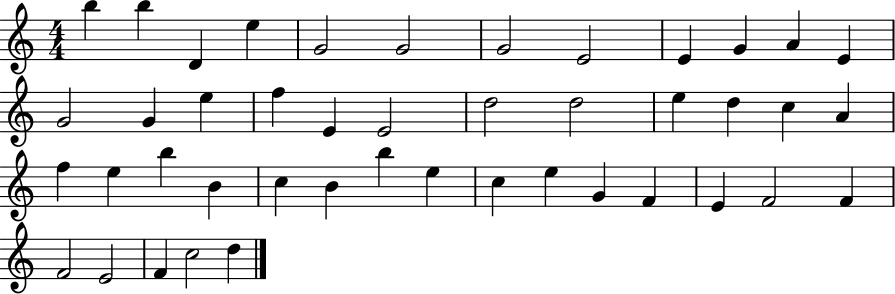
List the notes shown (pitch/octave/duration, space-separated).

B5/q B5/q D4/q E5/q G4/h G4/h G4/h E4/h E4/q G4/q A4/q E4/q G4/h G4/q E5/q F5/q E4/q E4/h D5/h D5/h E5/q D5/q C5/q A4/q F5/q E5/q B5/q B4/q C5/q B4/q B5/q E5/q C5/q E5/q G4/q F4/q E4/q F4/h F4/q F4/h E4/h F4/q C5/h D5/q